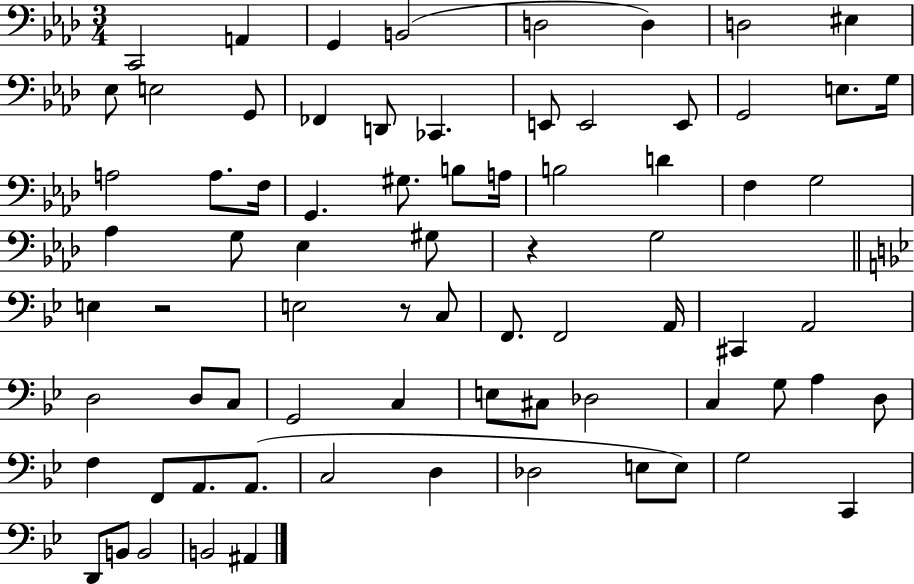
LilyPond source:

{
  \clef bass
  \numericTimeSignature
  \time 3/4
  \key aes \major
  c,2 a,4 | g,4 b,2( | d2 d4) | d2 eis4 | \break ees8 e2 g,8 | fes,4 d,8 ces,4. | e,8 e,2 e,8 | g,2 e8. g16 | \break a2 a8. f16 | g,4. gis8. b8 a16 | b2 d'4 | f4 g2 | \break aes4 g8 ees4 gis8 | r4 g2 | \bar "||" \break \key bes \major e4 r2 | e2 r8 c8 | f,8. f,2 a,16 | cis,4 a,2 | \break d2 d8 c8 | g,2 c4 | e8 cis8 des2 | c4 g8 a4 d8 | \break f4 f,8 a,8. a,8.( | c2 d4 | des2 e8 e8) | g2 c,4 | \break d,8 b,8 b,2 | b,2 ais,4 | \bar "|."
}